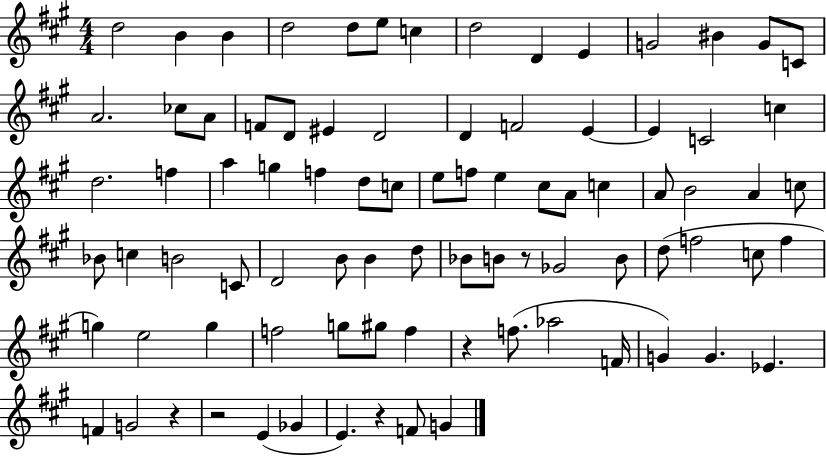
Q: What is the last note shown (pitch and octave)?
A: G4